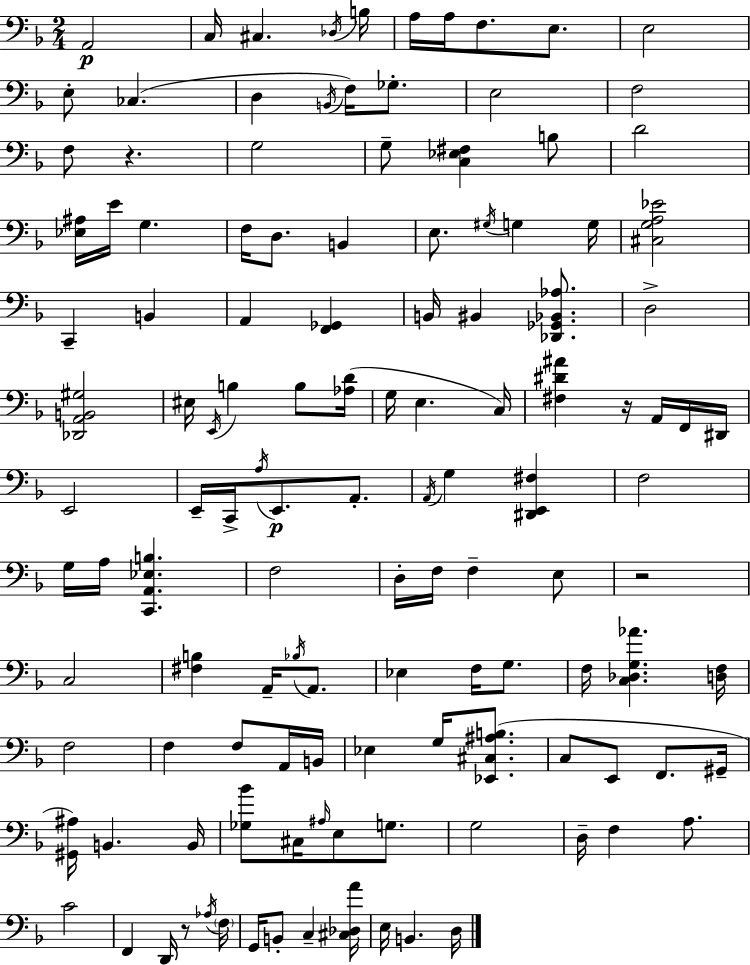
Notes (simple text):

A2/h C3/s C#3/q. {Db3/s} B3/s A3/s A3/s F3/e. E3/e. E3/h E3/e Cb3/q. D3/q {B2/s} F3/s Gb3/e. E3/h F3/h F3/e R/q. G3/h G3/e [C3,Eb3,F#3]/q B3/e D4/h [Eb3,A#3]/s E4/s G3/q. F3/s D3/e. B2/q E3/e. {G#3/s} G3/q G3/s [C#3,G3,A3,Eb4]/h C2/q B2/q A2/q [F2,Gb2]/q B2/s B#2/q [Db2,Gb2,Bb2,Ab3]/e. D3/h [Db2,A2,B2,G#3]/h E#3/s {E2/s} B3/q B3/e [Ab3,D4]/s G3/s E3/q. C3/s [F#3,D#4,A#4]/q R/s A2/s F2/s D#2/s E2/h E2/s C2/s {A3/s} E2/e. A2/e. {A2/s} G3/q [D#2,E2,F#3]/q F3/h G3/s A3/s [C2,A2,Eb3,B3]/q. F3/h D3/s F3/s F3/q E3/e R/h C3/h [F#3,B3]/q A2/s {Bb3/s} A2/e. Eb3/q F3/s G3/e. F3/s [C3,Db3,G3,Ab4]/q. [D3,F3]/s F3/h F3/q F3/e A2/s B2/s Eb3/q G3/s [Eb2,C#3,A#3,B3]/e. C3/e E2/e F2/e. G#2/s [G#2,A#3]/s B2/q. B2/s [Gb3,Bb4]/e C#3/s {A#3/s} E3/e G3/e. G3/h D3/s F3/q A3/e. C4/h F2/q D2/s R/e {Ab3/s} F3/s G2/s B2/e C3/q [C#3,Db3,A4]/s E3/s B2/q. D3/s